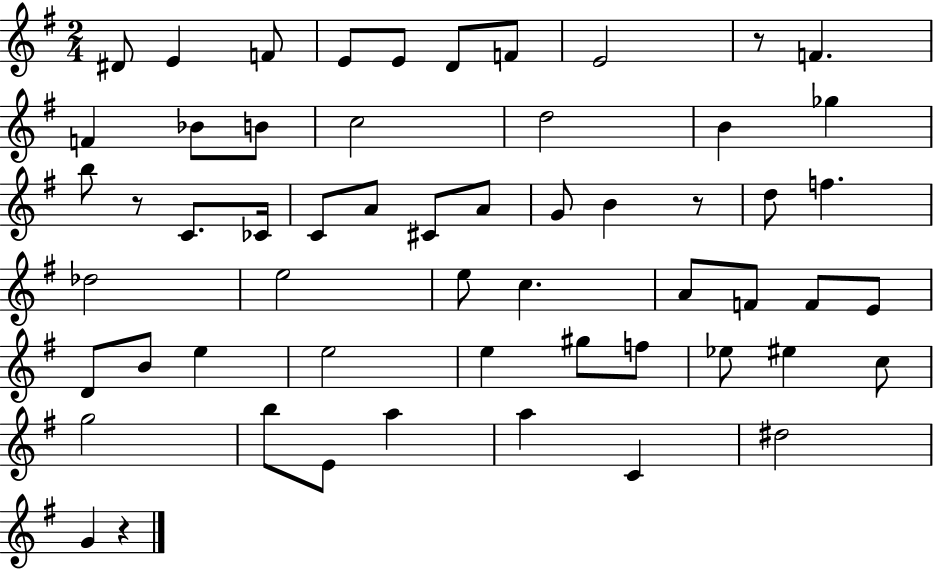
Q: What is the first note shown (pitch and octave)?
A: D#4